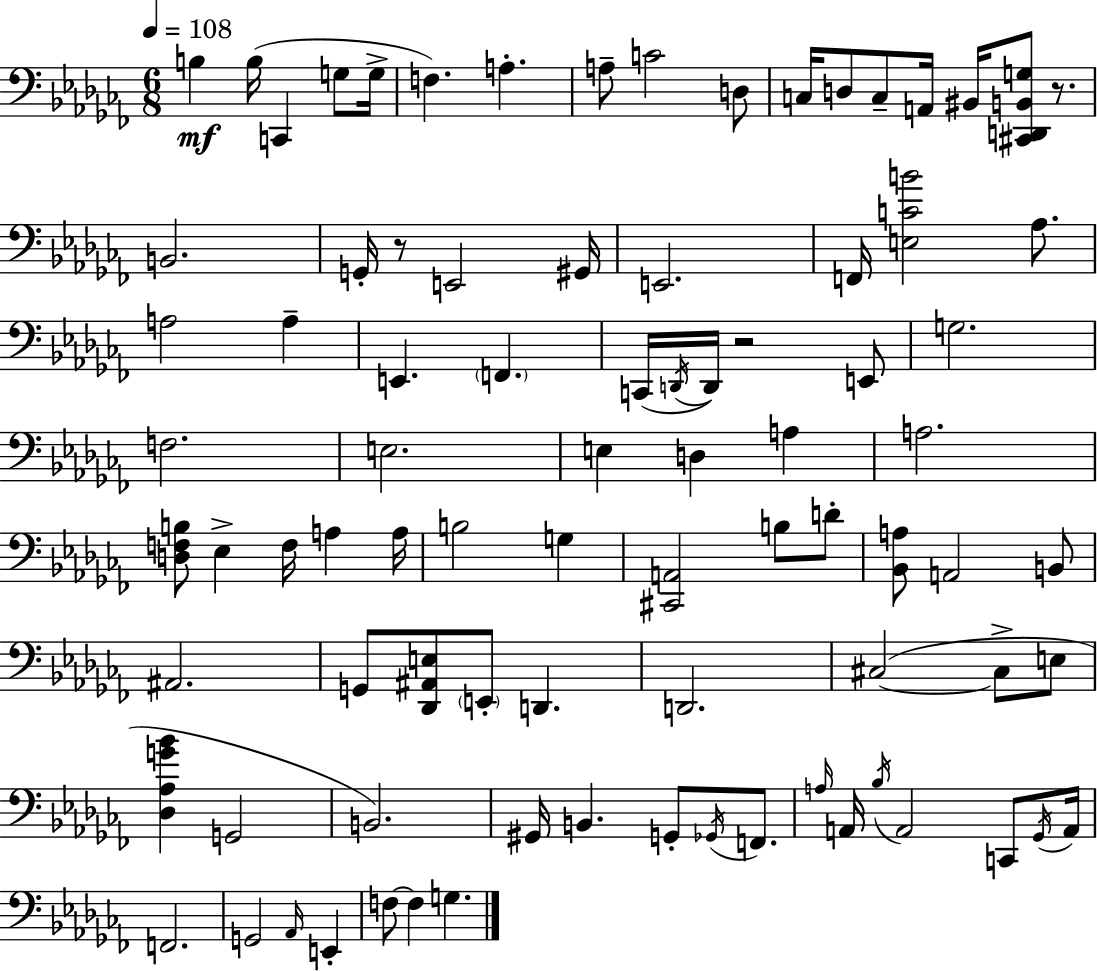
X:1
T:
M:6/8
L:1/8
Q:1/4=108
K:Abm clef=bass
!mf!=B,2 (=B,/2 =C,,2 =G, !accent!=G,/2 | =F,3) .=A,3 | !tenuto!=A, =C4 =D, | =C,/2 =D, !tenuto!=C, =A,,/2 ^B,,/2 [^C,,=D,,=B,,=G,] z3/2 |
=B,,6 | .=G,,/2 z =E,,4 ^G,,/2 | =E,,6 | =F,,/2 [=E,=C=B]4 A,3/2 |
=A,4 !tenuto!=A,2 | =E,,3 =F,,3 | (=C,,/2 {/=D,,/2} =D,,/2) z4 =E,, | =G,6 |
=F,6 | =E,6 | =E,2 =D,2 =A,2 | =A,6 |
[=D,=F,=B,] !accent!E,2 =F,/2 =A,2 =A,/2 | =B,4 =G,2 | [^C,,=A,,]4 =B, .=D | [B,,=A,] =A,,4 =B,, |
^A,,6 | =G,, [D,,^A,,=E,] .=E,, =D,,3 | =D,,6 | (^C,4- !accent!^C, =E, |
[D,A,=GB]2 =G,,4 | =B,,6) | ^G,,/2 =B,,3 .=G,, {/_G,,/2} =F,,3/2 | {=A,/2} =A,,/2 {/B,/2} =A,,4 =C,, {/G,,/2} =A,,/2 |
=F,,6 | =G,,4 {A,,/2} .=E,,2 | =F,- =F,2 =G,3 |]